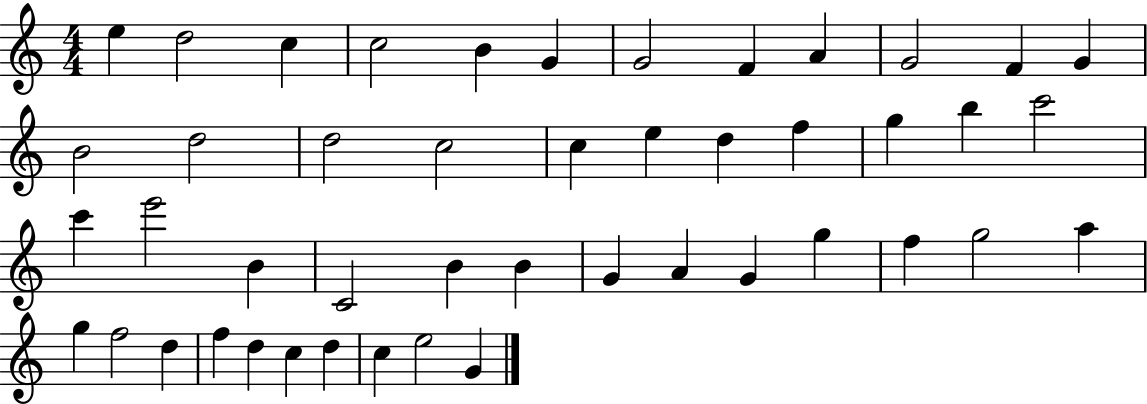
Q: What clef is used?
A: treble